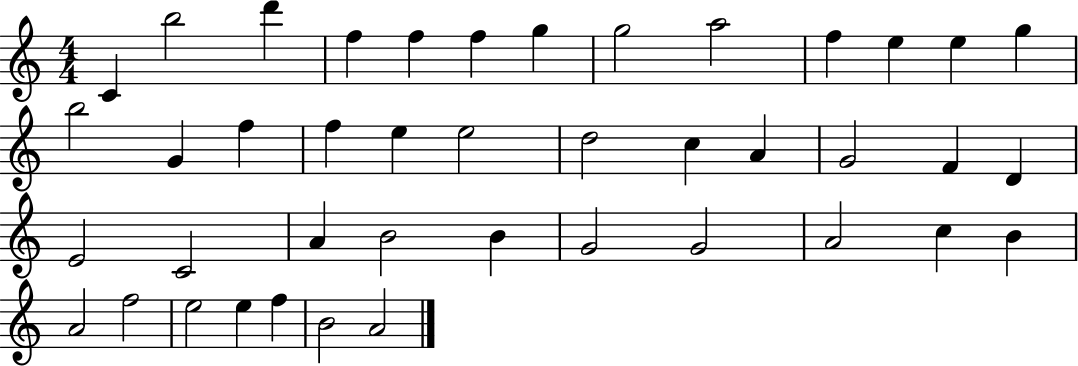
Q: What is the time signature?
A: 4/4